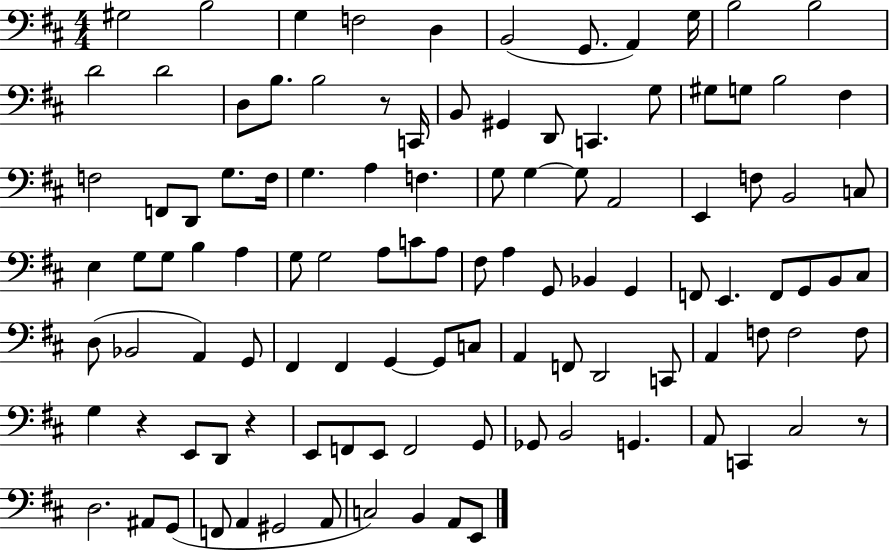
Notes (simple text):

G#3/h B3/h G3/q F3/h D3/q B2/h G2/e. A2/q G3/s B3/h B3/h D4/h D4/h D3/e B3/e. B3/h R/e C2/s B2/e G#2/q D2/e C2/q. G3/e G#3/e G3/e B3/h F#3/q F3/h F2/e D2/e G3/e. F3/s G3/q. A3/q F3/q. G3/e G3/q G3/e A2/h E2/q F3/e B2/h C3/e E3/q G3/e G3/e B3/q A3/q G3/e G3/h A3/e C4/e A3/e F#3/e A3/q G2/e Bb2/q G2/q F2/e E2/q. F2/e G2/e B2/e C#3/e D3/e Bb2/h A2/q G2/e F#2/q F#2/q G2/q G2/e C3/e A2/q F2/e D2/h C2/e A2/q F3/e F3/h F3/e G3/q R/q E2/e D2/e R/q E2/e F2/e E2/e F2/h G2/e Gb2/e B2/h G2/q. A2/e C2/q C#3/h R/e D3/h. A#2/e G2/e F2/e A2/q G#2/h A2/e C3/h B2/q A2/e E2/e